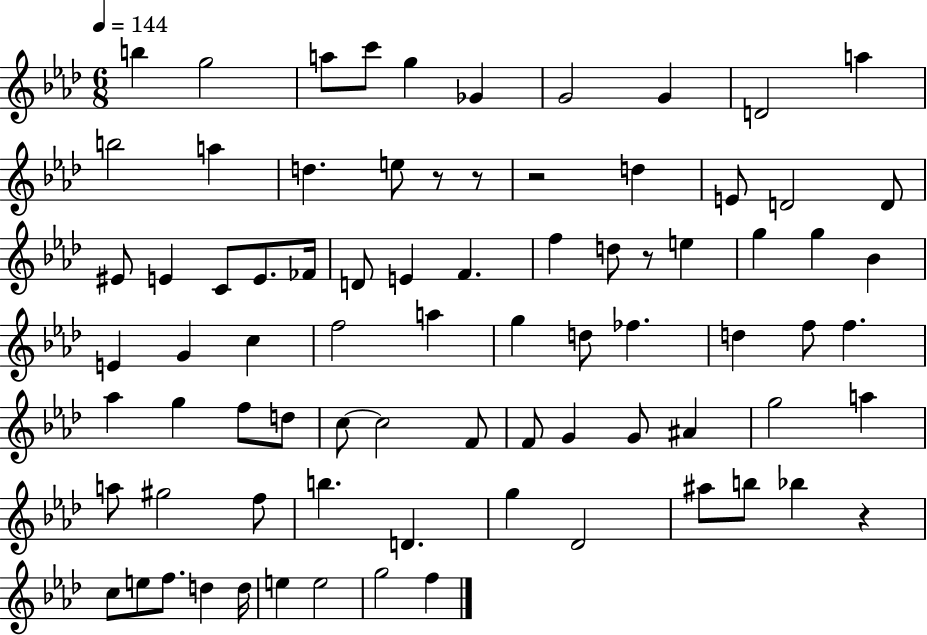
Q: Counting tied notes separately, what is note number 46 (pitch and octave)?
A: F5